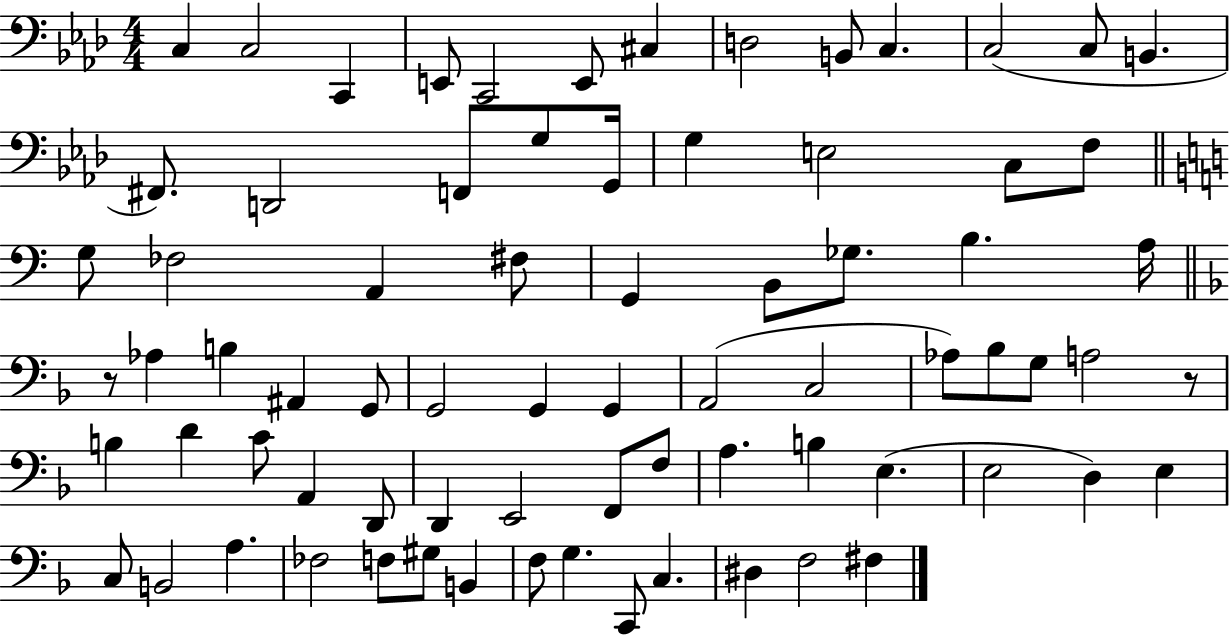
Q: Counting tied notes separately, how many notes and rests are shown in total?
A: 75